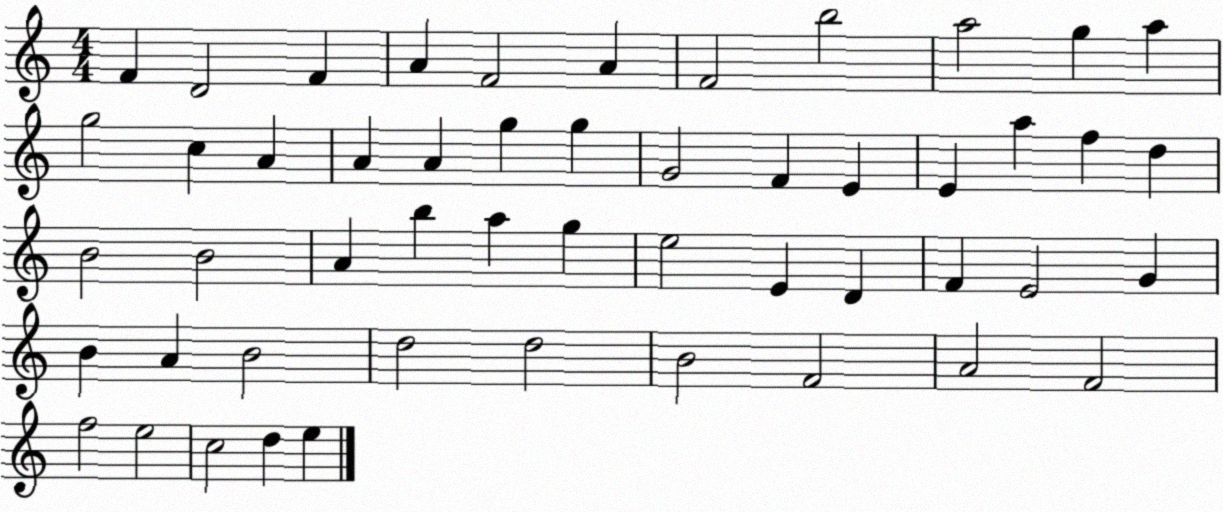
X:1
T:
M:4/4
L:1/8
K:C
F2 D4 F2 | A2 F4 A2 | F4 b4 | a4 g2 a2 |
g4 c2 A2 | A2 A2 g2 g2 | G4 F2 E2 | E2 a2 f2 d2 |
B4 B4 | A2 b2 a2 g2 | e4 E2 D2 | F2 E4 G2 |
B2 A2 B4 | d4 d4 | B4 F4 | A4 F4 |
f4 e4 | c4 d2 e2 |]